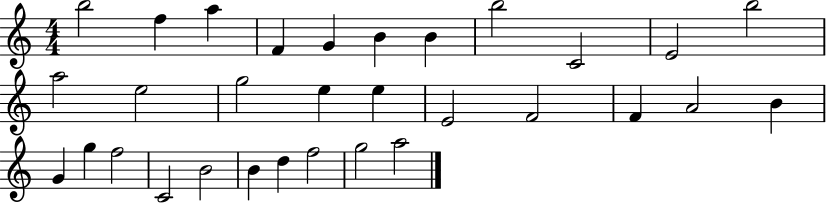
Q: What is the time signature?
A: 4/4